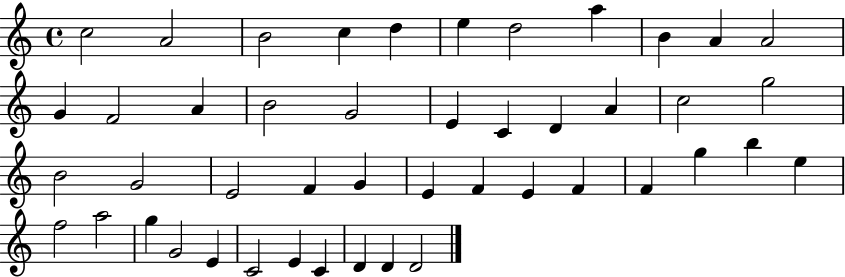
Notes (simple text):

C5/h A4/h B4/h C5/q D5/q E5/q D5/h A5/q B4/q A4/q A4/h G4/q F4/h A4/q B4/h G4/h E4/q C4/q D4/q A4/q C5/h G5/h B4/h G4/h E4/h F4/q G4/q E4/q F4/q E4/q F4/q F4/q G5/q B5/q E5/q F5/h A5/h G5/q G4/h E4/q C4/h E4/q C4/q D4/q D4/q D4/h